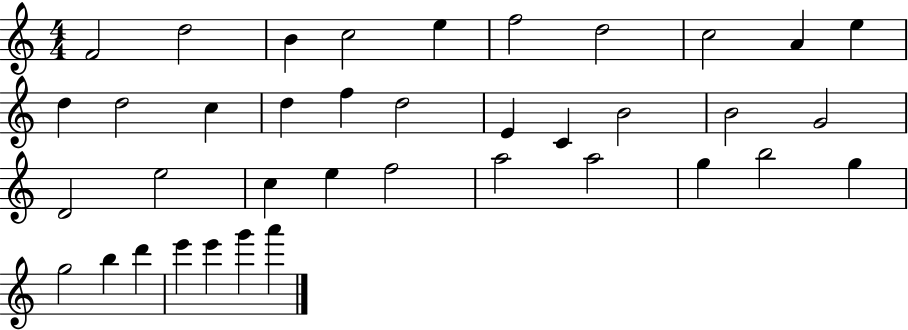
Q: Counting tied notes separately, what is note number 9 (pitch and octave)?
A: A4